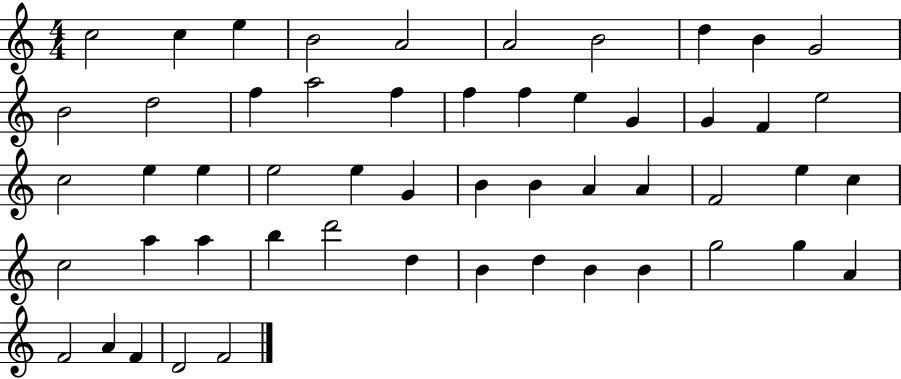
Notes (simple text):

C5/h C5/q E5/q B4/h A4/h A4/h B4/h D5/q B4/q G4/h B4/h D5/h F5/q A5/h F5/q F5/q F5/q E5/q G4/q G4/q F4/q E5/h C5/h E5/q E5/q E5/h E5/q G4/q B4/q B4/q A4/q A4/q F4/h E5/q C5/q C5/h A5/q A5/q B5/q D6/h D5/q B4/q D5/q B4/q B4/q G5/h G5/q A4/q F4/h A4/q F4/q D4/h F4/h